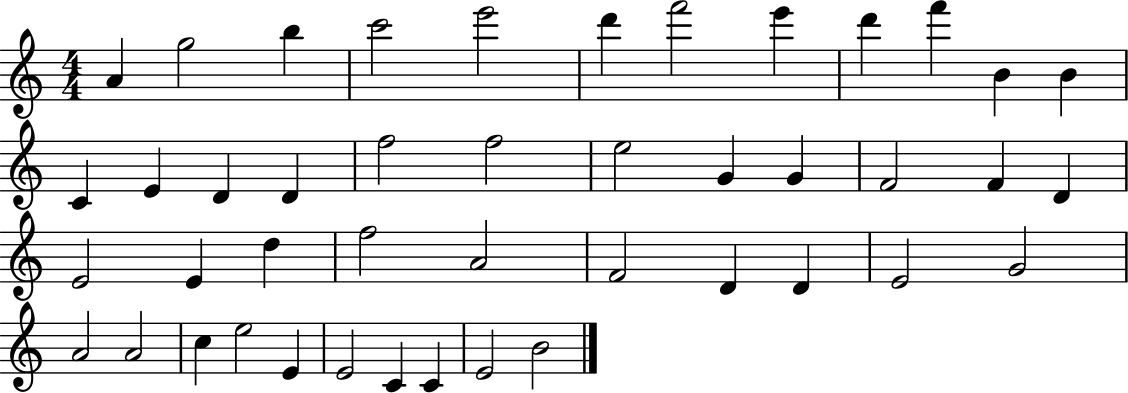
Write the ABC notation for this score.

X:1
T:
M:4/4
L:1/8
K:C
A2 g4 b2 | c'4 e'4 | d'2 f'4 e'2 | d'2 f'2 B2 B2 |
C2 E2 D2 D2 | f4 f4 | e4 G2 G2 | F4 F2 D2 |
E4 E2 d2 | f4 A4 | F4 D2 D2 | E4 G4 |
A4 A4 | c2 e4 E2 | E4 C2 C2 | E4 B4 |]